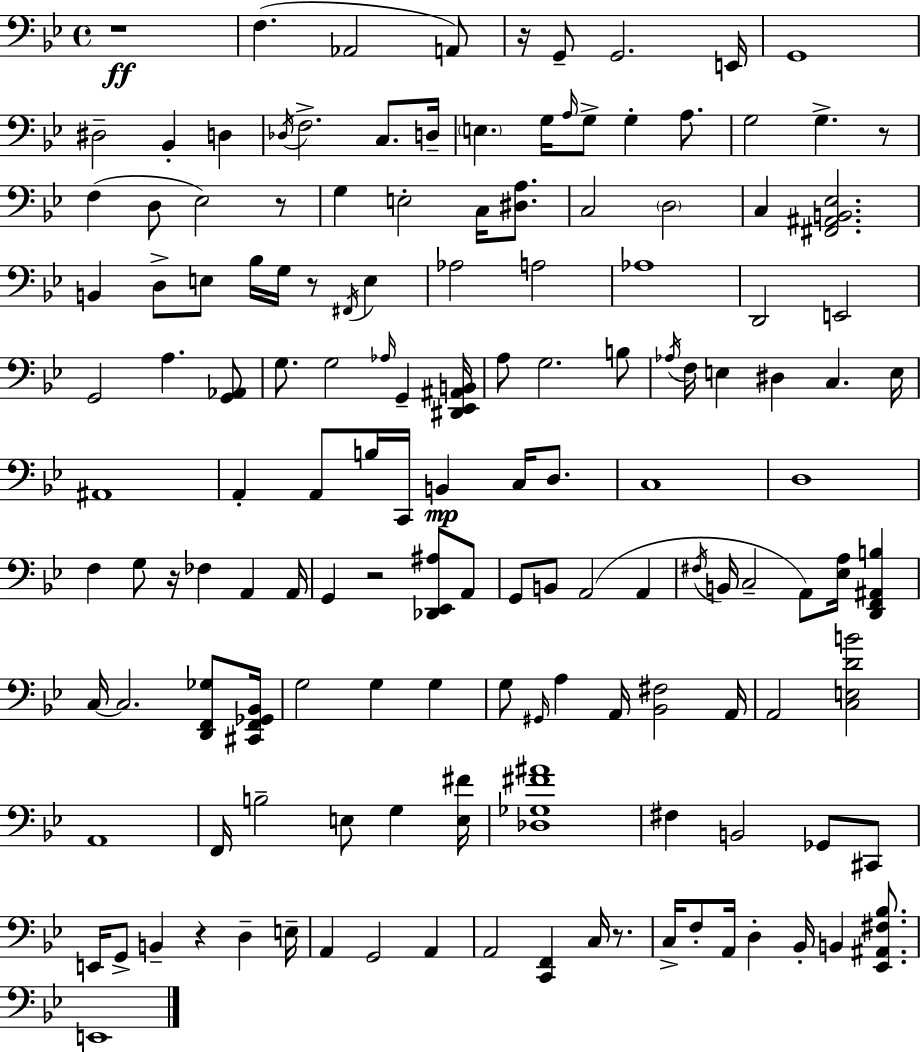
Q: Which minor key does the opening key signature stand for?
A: G minor